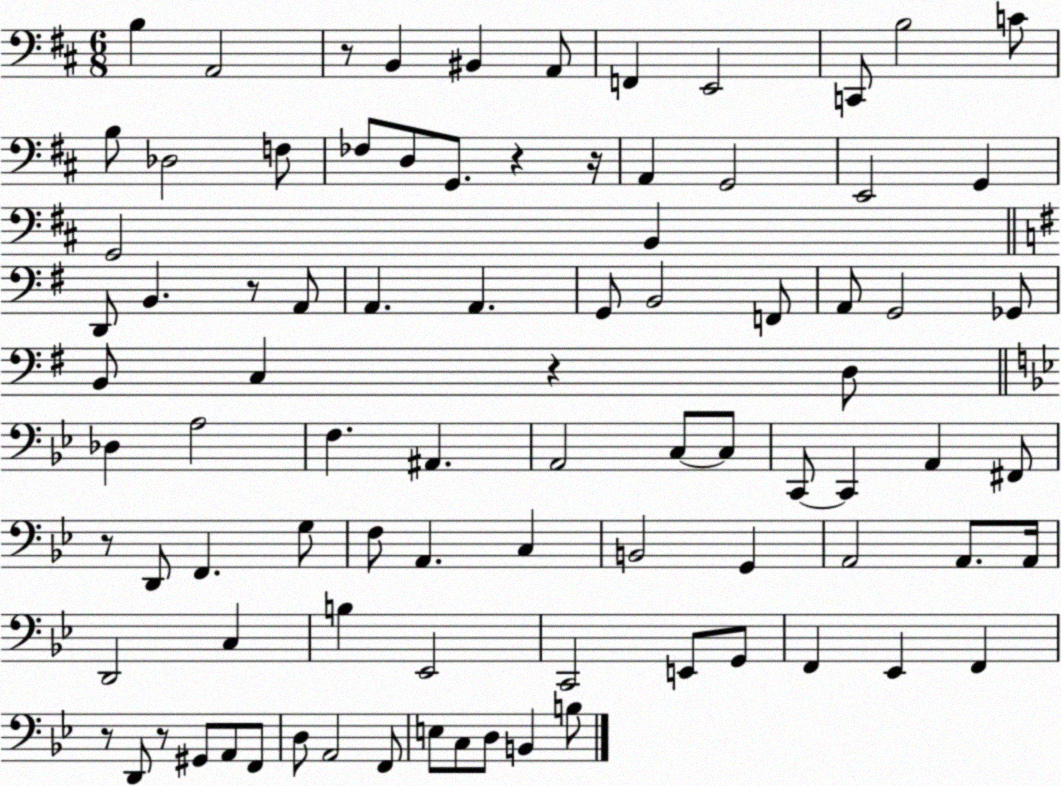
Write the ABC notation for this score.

X:1
T:
M:6/8
L:1/8
K:D clef=bass
B,2 A,,4 | z B,,2 ^B,,2 A,, | =F,,2 E,,4 | =C,, B,4 =C |
B, _D,4 =F, | _F, D, G,,3/2 z2 z/2 | A,,2 G,,4 | E,,4 G,,2 |
G,,4 B,,2 ||
K:Em clef=bass
D,, B,,3 z A,, | A,,3 A,,3 | G,, B,,4 =F,, | A,, G,,4 _G,, |
B,, C,2 z2 D, ||
K:Bb clef=bass
_D,2 A,4 | F,3 ^A,,3 | A,,4 C,- C, | C,,- C,,2 A,,2 ^F,, |
z D,, F,,3 G, | F, A,,3 C,2 | =B,,4 G,,2 | A,,4 A,,3/2 A,,/2 |
D,,4 C,2 | =B,2 E,,4 | C,,4 =E,, G,, | F,,2 E,,2 F,,2 |
z D,, z ^G,, A,, F,, | D, A,,4 F,, | =E, C, D, =B,,2 =B, |]